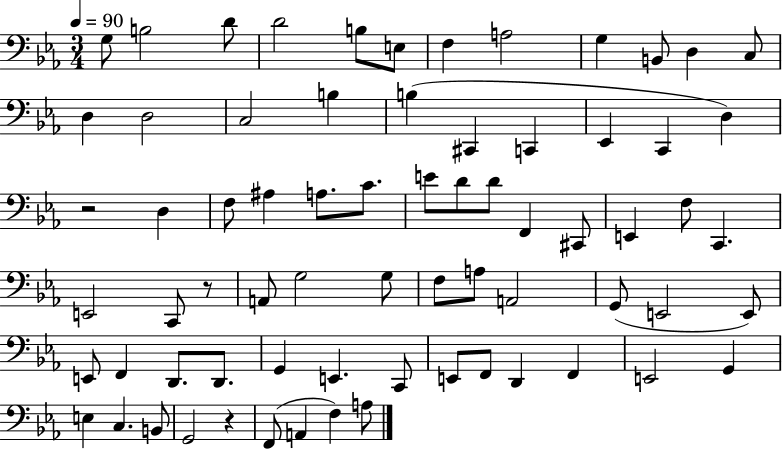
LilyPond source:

{
  \clef bass
  \numericTimeSignature
  \time 3/4
  \key ees \major
  \tempo 4 = 90
  g8 b2 d'8 | d'2 b8 e8 | f4 a2 | g4 b,8 d4 c8 | \break d4 d2 | c2 b4 | b4( cis,4 c,4 | ees,4 c,4 d4) | \break r2 d4 | f8 ais4 a8. c'8. | e'8 d'8 d'8 f,4 cis,8 | e,4 f8 c,4. | \break e,2 c,8 r8 | a,8 g2 g8 | f8 a8 a,2 | g,8( e,2 e,8) | \break e,8 f,4 d,8. d,8. | g,4 e,4. c,8 | e,8 f,8 d,4 f,4 | e,2 g,4 | \break e4 c4. b,8 | g,2 r4 | f,8( a,4 f4) a8 | \bar "|."
}